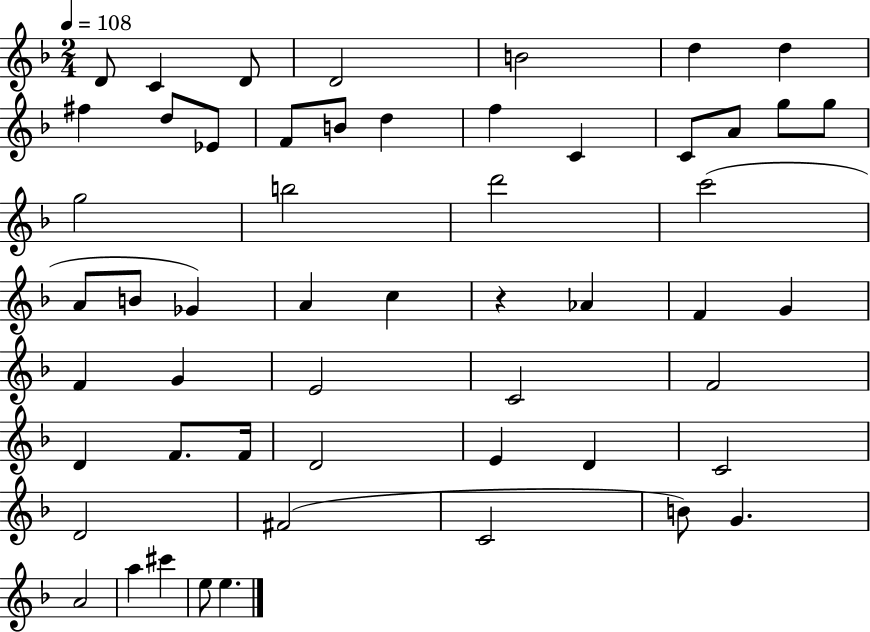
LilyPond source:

{
  \clef treble
  \numericTimeSignature
  \time 2/4
  \key f \major
  \tempo 4 = 108
  d'8 c'4 d'8 | d'2 | b'2 | d''4 d''4 | \break fis''4 d''8 ees'8 | f'8 b'8 d''4 | f''4 c'4 | c'8 a'8 g''8 g''8 | \break g''2 | b''2 | d'''2 | c'''2( | \break a'8 b'8 ges'4) | a'4 c''4 | r4 aes'4 | f'4 g'4 | \break f'4 g'4 | e'2 | c'2 | f'2 | \break d'4 f'8. f'16 | d'2 | e'4 d'4 | c'2 | \break d'2 | fis'2( | c'2 | b'8) g'4. | \break a'2 | a''4 cis'''4 | e''8 e''4. | \bar "|."
}